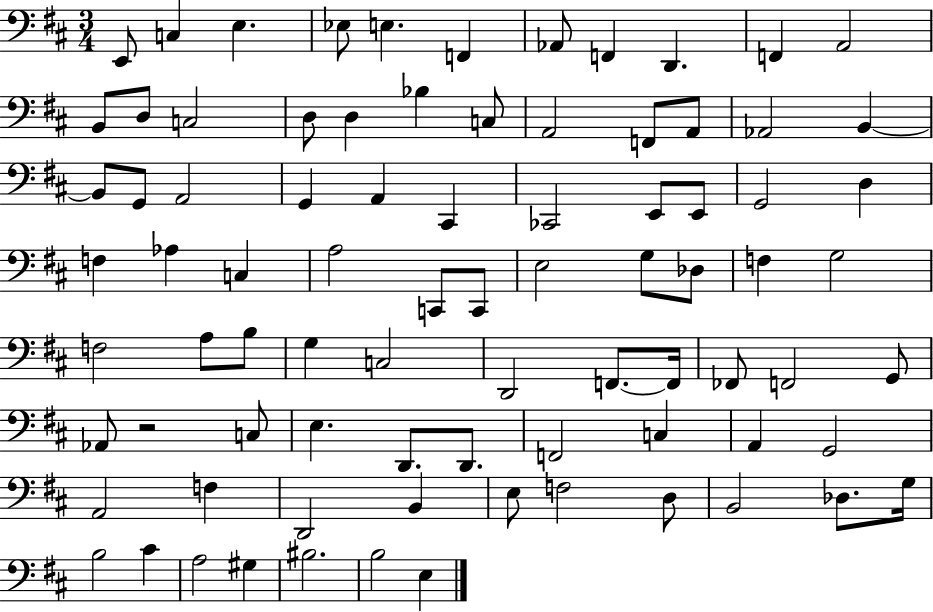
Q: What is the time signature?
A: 3/4